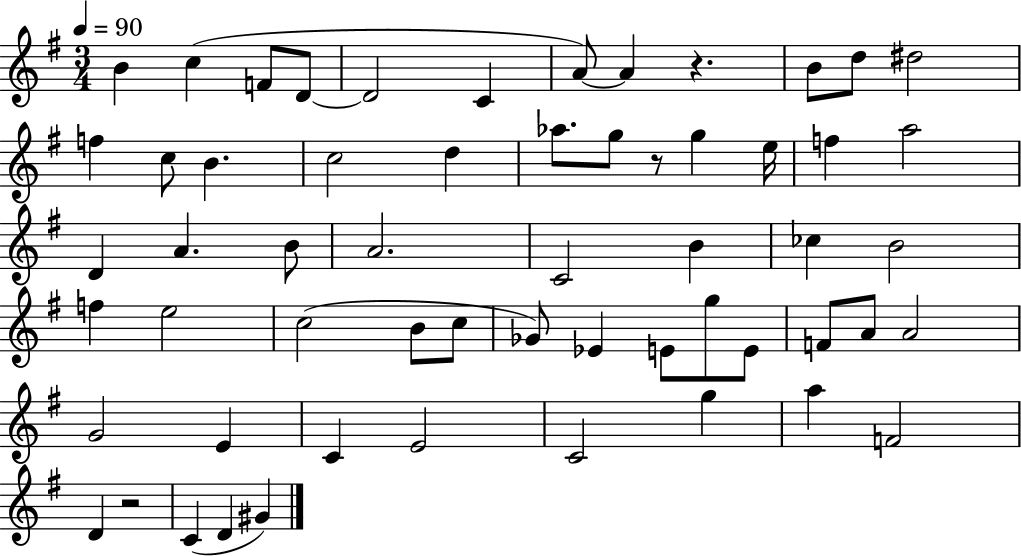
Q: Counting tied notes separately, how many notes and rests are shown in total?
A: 58